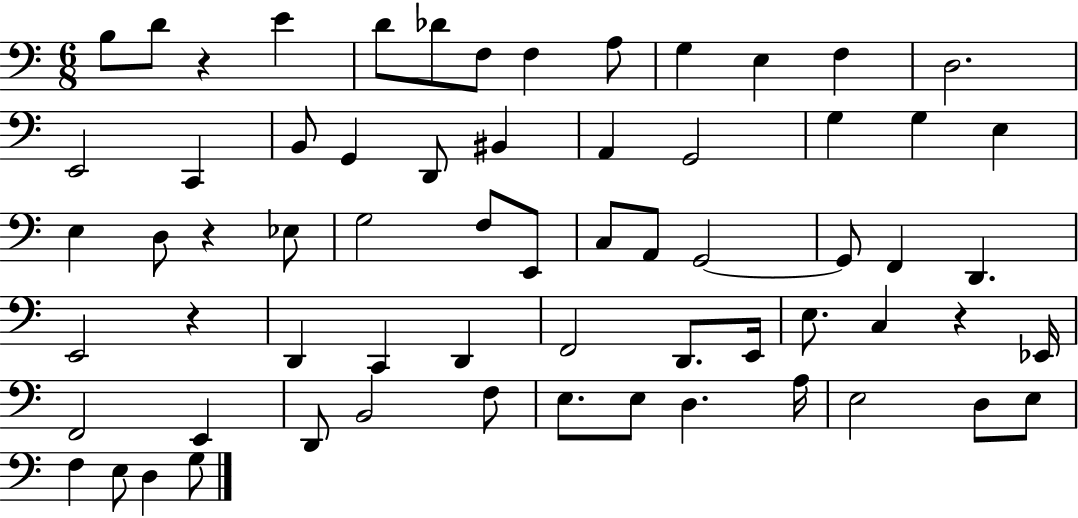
X:1
T:
M:6/8
L:1/8
K:C clef=bass
B, D z2 E2 | D _D F, F,2 A, | G,2 E,2 F,2 | D,6 |
E,,4 C,,2 | B,, G,,2 D,, ^B,,2 | A,,2 G,,4 | G,2 G,2 E,2 |
E,2 D, z2 _E, | G,4 F, E,, | C, A,, G,,4- | G,, F,,2 D,,3 |
E,,4 z2 | D,,2 C,,2 D,,2 | F,,4 D,,3/2 E,,/2 | E,3/2 C,2 z2 _E,,/2 |
F,,4 E,,2 | D,, B,,4 F, | E,3/2 E, D,3 A,/2 | E,4 D, E, |
F,2 E, D,2 G, |]